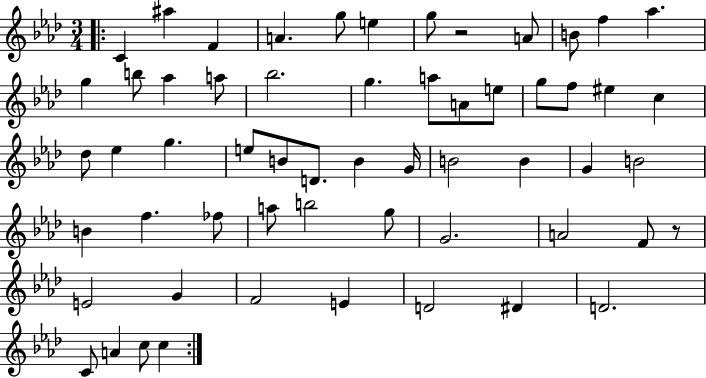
C4/q A#5/q F4/q A4/q. G5/e E5/q G5/e R/h A4/e B4/e F5/q Ab5/q. G5/q B5/e Ab5/q A5/e Bb5/h. G5/q. A5/e A4/e E5/e G5/e F5/e E#5/q C5/q Db5/e Eb5/q G5/q. E5/e B4/e D4/e. B4/q G4/s B4/h B4/q G4/q B4/h B4/q F5/q. Fb5/e A5/e B5/h G5/e G4/h. A4/h F4/e R/e E4/h G4/q F4/h E4/q D4/h D#4/q D4/h. C4/e A4/q C5/e C5/q